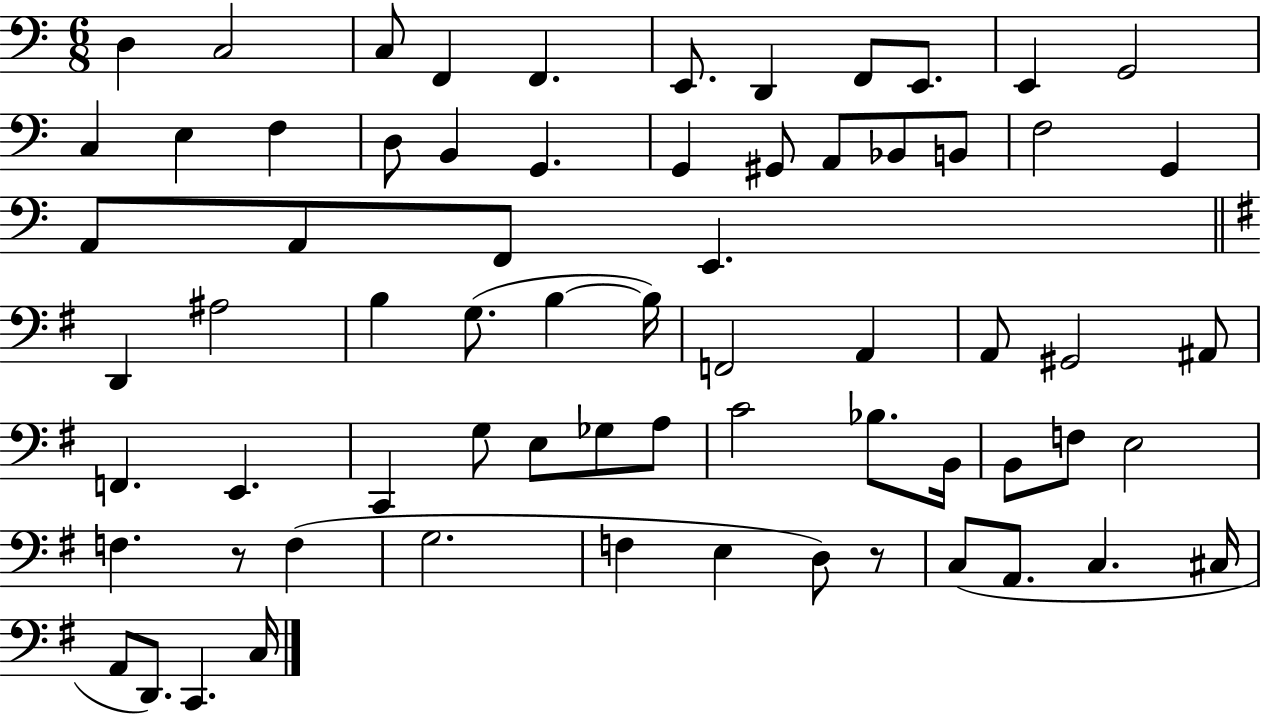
D3/q C3/h C3/e F2/q F2/q. E2/e. D2/q F2/e E2/e. E2/q G2/h C3/q E3/q F3/q D3/e B2/q G2/q. G2/q G#2/e A2/e Bb2/e B2/e F3/h G2/q A2/e A2/e F2/e E2/q. D2/q A#3/h B3/q G3/e. B3/q B3/s F2/h A2/q A2/e G#2/h A#2/e F2/q. E2/q. C2/q G3/e E3/e Gb3/e A3/e C4/h Bb3/e. B2/s B2/e F3/e E3/h F3/q. R/e F3/q G3/h. F3/q E3/q D3/e R/e C3/e A2/e. C3/q. C#3/s A2/e D2/e. C2/q. C3/s